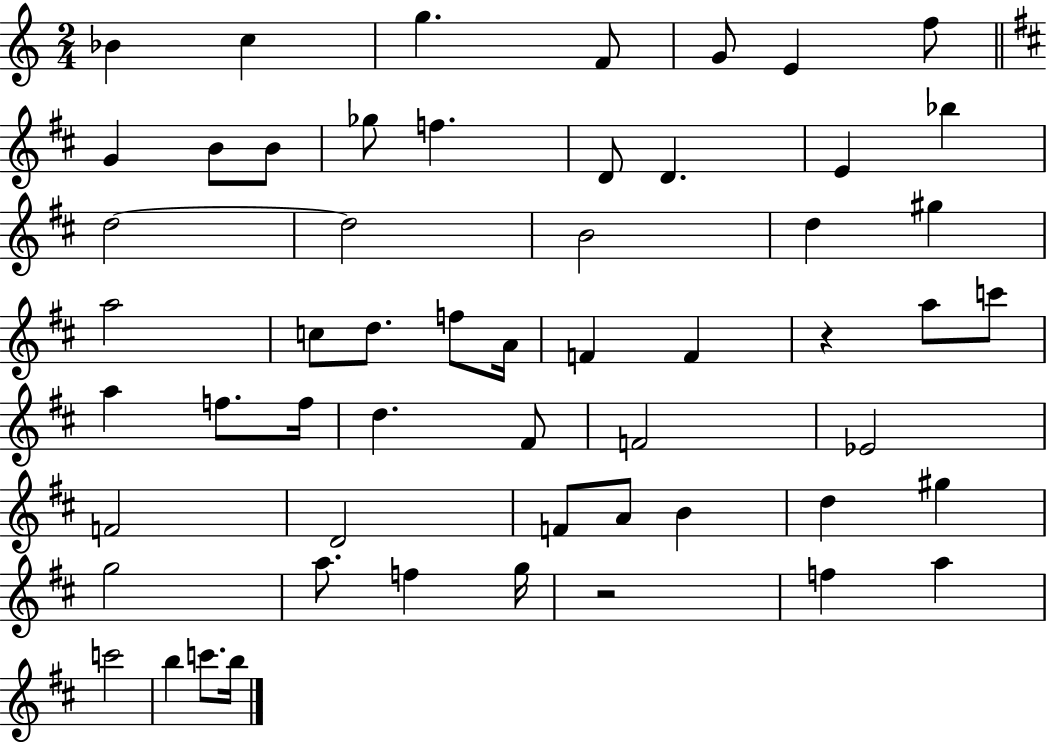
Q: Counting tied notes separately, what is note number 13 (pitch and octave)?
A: D4